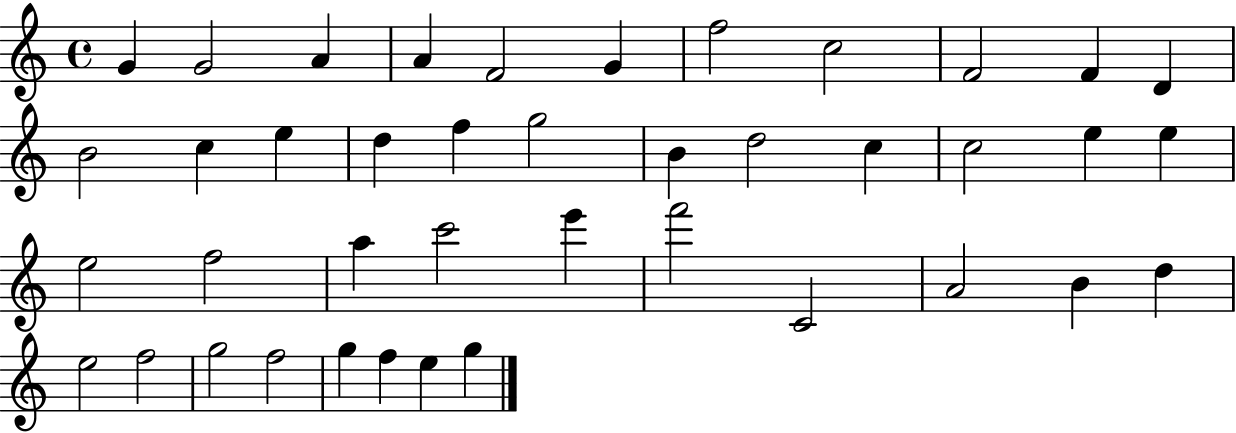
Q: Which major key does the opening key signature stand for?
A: C major